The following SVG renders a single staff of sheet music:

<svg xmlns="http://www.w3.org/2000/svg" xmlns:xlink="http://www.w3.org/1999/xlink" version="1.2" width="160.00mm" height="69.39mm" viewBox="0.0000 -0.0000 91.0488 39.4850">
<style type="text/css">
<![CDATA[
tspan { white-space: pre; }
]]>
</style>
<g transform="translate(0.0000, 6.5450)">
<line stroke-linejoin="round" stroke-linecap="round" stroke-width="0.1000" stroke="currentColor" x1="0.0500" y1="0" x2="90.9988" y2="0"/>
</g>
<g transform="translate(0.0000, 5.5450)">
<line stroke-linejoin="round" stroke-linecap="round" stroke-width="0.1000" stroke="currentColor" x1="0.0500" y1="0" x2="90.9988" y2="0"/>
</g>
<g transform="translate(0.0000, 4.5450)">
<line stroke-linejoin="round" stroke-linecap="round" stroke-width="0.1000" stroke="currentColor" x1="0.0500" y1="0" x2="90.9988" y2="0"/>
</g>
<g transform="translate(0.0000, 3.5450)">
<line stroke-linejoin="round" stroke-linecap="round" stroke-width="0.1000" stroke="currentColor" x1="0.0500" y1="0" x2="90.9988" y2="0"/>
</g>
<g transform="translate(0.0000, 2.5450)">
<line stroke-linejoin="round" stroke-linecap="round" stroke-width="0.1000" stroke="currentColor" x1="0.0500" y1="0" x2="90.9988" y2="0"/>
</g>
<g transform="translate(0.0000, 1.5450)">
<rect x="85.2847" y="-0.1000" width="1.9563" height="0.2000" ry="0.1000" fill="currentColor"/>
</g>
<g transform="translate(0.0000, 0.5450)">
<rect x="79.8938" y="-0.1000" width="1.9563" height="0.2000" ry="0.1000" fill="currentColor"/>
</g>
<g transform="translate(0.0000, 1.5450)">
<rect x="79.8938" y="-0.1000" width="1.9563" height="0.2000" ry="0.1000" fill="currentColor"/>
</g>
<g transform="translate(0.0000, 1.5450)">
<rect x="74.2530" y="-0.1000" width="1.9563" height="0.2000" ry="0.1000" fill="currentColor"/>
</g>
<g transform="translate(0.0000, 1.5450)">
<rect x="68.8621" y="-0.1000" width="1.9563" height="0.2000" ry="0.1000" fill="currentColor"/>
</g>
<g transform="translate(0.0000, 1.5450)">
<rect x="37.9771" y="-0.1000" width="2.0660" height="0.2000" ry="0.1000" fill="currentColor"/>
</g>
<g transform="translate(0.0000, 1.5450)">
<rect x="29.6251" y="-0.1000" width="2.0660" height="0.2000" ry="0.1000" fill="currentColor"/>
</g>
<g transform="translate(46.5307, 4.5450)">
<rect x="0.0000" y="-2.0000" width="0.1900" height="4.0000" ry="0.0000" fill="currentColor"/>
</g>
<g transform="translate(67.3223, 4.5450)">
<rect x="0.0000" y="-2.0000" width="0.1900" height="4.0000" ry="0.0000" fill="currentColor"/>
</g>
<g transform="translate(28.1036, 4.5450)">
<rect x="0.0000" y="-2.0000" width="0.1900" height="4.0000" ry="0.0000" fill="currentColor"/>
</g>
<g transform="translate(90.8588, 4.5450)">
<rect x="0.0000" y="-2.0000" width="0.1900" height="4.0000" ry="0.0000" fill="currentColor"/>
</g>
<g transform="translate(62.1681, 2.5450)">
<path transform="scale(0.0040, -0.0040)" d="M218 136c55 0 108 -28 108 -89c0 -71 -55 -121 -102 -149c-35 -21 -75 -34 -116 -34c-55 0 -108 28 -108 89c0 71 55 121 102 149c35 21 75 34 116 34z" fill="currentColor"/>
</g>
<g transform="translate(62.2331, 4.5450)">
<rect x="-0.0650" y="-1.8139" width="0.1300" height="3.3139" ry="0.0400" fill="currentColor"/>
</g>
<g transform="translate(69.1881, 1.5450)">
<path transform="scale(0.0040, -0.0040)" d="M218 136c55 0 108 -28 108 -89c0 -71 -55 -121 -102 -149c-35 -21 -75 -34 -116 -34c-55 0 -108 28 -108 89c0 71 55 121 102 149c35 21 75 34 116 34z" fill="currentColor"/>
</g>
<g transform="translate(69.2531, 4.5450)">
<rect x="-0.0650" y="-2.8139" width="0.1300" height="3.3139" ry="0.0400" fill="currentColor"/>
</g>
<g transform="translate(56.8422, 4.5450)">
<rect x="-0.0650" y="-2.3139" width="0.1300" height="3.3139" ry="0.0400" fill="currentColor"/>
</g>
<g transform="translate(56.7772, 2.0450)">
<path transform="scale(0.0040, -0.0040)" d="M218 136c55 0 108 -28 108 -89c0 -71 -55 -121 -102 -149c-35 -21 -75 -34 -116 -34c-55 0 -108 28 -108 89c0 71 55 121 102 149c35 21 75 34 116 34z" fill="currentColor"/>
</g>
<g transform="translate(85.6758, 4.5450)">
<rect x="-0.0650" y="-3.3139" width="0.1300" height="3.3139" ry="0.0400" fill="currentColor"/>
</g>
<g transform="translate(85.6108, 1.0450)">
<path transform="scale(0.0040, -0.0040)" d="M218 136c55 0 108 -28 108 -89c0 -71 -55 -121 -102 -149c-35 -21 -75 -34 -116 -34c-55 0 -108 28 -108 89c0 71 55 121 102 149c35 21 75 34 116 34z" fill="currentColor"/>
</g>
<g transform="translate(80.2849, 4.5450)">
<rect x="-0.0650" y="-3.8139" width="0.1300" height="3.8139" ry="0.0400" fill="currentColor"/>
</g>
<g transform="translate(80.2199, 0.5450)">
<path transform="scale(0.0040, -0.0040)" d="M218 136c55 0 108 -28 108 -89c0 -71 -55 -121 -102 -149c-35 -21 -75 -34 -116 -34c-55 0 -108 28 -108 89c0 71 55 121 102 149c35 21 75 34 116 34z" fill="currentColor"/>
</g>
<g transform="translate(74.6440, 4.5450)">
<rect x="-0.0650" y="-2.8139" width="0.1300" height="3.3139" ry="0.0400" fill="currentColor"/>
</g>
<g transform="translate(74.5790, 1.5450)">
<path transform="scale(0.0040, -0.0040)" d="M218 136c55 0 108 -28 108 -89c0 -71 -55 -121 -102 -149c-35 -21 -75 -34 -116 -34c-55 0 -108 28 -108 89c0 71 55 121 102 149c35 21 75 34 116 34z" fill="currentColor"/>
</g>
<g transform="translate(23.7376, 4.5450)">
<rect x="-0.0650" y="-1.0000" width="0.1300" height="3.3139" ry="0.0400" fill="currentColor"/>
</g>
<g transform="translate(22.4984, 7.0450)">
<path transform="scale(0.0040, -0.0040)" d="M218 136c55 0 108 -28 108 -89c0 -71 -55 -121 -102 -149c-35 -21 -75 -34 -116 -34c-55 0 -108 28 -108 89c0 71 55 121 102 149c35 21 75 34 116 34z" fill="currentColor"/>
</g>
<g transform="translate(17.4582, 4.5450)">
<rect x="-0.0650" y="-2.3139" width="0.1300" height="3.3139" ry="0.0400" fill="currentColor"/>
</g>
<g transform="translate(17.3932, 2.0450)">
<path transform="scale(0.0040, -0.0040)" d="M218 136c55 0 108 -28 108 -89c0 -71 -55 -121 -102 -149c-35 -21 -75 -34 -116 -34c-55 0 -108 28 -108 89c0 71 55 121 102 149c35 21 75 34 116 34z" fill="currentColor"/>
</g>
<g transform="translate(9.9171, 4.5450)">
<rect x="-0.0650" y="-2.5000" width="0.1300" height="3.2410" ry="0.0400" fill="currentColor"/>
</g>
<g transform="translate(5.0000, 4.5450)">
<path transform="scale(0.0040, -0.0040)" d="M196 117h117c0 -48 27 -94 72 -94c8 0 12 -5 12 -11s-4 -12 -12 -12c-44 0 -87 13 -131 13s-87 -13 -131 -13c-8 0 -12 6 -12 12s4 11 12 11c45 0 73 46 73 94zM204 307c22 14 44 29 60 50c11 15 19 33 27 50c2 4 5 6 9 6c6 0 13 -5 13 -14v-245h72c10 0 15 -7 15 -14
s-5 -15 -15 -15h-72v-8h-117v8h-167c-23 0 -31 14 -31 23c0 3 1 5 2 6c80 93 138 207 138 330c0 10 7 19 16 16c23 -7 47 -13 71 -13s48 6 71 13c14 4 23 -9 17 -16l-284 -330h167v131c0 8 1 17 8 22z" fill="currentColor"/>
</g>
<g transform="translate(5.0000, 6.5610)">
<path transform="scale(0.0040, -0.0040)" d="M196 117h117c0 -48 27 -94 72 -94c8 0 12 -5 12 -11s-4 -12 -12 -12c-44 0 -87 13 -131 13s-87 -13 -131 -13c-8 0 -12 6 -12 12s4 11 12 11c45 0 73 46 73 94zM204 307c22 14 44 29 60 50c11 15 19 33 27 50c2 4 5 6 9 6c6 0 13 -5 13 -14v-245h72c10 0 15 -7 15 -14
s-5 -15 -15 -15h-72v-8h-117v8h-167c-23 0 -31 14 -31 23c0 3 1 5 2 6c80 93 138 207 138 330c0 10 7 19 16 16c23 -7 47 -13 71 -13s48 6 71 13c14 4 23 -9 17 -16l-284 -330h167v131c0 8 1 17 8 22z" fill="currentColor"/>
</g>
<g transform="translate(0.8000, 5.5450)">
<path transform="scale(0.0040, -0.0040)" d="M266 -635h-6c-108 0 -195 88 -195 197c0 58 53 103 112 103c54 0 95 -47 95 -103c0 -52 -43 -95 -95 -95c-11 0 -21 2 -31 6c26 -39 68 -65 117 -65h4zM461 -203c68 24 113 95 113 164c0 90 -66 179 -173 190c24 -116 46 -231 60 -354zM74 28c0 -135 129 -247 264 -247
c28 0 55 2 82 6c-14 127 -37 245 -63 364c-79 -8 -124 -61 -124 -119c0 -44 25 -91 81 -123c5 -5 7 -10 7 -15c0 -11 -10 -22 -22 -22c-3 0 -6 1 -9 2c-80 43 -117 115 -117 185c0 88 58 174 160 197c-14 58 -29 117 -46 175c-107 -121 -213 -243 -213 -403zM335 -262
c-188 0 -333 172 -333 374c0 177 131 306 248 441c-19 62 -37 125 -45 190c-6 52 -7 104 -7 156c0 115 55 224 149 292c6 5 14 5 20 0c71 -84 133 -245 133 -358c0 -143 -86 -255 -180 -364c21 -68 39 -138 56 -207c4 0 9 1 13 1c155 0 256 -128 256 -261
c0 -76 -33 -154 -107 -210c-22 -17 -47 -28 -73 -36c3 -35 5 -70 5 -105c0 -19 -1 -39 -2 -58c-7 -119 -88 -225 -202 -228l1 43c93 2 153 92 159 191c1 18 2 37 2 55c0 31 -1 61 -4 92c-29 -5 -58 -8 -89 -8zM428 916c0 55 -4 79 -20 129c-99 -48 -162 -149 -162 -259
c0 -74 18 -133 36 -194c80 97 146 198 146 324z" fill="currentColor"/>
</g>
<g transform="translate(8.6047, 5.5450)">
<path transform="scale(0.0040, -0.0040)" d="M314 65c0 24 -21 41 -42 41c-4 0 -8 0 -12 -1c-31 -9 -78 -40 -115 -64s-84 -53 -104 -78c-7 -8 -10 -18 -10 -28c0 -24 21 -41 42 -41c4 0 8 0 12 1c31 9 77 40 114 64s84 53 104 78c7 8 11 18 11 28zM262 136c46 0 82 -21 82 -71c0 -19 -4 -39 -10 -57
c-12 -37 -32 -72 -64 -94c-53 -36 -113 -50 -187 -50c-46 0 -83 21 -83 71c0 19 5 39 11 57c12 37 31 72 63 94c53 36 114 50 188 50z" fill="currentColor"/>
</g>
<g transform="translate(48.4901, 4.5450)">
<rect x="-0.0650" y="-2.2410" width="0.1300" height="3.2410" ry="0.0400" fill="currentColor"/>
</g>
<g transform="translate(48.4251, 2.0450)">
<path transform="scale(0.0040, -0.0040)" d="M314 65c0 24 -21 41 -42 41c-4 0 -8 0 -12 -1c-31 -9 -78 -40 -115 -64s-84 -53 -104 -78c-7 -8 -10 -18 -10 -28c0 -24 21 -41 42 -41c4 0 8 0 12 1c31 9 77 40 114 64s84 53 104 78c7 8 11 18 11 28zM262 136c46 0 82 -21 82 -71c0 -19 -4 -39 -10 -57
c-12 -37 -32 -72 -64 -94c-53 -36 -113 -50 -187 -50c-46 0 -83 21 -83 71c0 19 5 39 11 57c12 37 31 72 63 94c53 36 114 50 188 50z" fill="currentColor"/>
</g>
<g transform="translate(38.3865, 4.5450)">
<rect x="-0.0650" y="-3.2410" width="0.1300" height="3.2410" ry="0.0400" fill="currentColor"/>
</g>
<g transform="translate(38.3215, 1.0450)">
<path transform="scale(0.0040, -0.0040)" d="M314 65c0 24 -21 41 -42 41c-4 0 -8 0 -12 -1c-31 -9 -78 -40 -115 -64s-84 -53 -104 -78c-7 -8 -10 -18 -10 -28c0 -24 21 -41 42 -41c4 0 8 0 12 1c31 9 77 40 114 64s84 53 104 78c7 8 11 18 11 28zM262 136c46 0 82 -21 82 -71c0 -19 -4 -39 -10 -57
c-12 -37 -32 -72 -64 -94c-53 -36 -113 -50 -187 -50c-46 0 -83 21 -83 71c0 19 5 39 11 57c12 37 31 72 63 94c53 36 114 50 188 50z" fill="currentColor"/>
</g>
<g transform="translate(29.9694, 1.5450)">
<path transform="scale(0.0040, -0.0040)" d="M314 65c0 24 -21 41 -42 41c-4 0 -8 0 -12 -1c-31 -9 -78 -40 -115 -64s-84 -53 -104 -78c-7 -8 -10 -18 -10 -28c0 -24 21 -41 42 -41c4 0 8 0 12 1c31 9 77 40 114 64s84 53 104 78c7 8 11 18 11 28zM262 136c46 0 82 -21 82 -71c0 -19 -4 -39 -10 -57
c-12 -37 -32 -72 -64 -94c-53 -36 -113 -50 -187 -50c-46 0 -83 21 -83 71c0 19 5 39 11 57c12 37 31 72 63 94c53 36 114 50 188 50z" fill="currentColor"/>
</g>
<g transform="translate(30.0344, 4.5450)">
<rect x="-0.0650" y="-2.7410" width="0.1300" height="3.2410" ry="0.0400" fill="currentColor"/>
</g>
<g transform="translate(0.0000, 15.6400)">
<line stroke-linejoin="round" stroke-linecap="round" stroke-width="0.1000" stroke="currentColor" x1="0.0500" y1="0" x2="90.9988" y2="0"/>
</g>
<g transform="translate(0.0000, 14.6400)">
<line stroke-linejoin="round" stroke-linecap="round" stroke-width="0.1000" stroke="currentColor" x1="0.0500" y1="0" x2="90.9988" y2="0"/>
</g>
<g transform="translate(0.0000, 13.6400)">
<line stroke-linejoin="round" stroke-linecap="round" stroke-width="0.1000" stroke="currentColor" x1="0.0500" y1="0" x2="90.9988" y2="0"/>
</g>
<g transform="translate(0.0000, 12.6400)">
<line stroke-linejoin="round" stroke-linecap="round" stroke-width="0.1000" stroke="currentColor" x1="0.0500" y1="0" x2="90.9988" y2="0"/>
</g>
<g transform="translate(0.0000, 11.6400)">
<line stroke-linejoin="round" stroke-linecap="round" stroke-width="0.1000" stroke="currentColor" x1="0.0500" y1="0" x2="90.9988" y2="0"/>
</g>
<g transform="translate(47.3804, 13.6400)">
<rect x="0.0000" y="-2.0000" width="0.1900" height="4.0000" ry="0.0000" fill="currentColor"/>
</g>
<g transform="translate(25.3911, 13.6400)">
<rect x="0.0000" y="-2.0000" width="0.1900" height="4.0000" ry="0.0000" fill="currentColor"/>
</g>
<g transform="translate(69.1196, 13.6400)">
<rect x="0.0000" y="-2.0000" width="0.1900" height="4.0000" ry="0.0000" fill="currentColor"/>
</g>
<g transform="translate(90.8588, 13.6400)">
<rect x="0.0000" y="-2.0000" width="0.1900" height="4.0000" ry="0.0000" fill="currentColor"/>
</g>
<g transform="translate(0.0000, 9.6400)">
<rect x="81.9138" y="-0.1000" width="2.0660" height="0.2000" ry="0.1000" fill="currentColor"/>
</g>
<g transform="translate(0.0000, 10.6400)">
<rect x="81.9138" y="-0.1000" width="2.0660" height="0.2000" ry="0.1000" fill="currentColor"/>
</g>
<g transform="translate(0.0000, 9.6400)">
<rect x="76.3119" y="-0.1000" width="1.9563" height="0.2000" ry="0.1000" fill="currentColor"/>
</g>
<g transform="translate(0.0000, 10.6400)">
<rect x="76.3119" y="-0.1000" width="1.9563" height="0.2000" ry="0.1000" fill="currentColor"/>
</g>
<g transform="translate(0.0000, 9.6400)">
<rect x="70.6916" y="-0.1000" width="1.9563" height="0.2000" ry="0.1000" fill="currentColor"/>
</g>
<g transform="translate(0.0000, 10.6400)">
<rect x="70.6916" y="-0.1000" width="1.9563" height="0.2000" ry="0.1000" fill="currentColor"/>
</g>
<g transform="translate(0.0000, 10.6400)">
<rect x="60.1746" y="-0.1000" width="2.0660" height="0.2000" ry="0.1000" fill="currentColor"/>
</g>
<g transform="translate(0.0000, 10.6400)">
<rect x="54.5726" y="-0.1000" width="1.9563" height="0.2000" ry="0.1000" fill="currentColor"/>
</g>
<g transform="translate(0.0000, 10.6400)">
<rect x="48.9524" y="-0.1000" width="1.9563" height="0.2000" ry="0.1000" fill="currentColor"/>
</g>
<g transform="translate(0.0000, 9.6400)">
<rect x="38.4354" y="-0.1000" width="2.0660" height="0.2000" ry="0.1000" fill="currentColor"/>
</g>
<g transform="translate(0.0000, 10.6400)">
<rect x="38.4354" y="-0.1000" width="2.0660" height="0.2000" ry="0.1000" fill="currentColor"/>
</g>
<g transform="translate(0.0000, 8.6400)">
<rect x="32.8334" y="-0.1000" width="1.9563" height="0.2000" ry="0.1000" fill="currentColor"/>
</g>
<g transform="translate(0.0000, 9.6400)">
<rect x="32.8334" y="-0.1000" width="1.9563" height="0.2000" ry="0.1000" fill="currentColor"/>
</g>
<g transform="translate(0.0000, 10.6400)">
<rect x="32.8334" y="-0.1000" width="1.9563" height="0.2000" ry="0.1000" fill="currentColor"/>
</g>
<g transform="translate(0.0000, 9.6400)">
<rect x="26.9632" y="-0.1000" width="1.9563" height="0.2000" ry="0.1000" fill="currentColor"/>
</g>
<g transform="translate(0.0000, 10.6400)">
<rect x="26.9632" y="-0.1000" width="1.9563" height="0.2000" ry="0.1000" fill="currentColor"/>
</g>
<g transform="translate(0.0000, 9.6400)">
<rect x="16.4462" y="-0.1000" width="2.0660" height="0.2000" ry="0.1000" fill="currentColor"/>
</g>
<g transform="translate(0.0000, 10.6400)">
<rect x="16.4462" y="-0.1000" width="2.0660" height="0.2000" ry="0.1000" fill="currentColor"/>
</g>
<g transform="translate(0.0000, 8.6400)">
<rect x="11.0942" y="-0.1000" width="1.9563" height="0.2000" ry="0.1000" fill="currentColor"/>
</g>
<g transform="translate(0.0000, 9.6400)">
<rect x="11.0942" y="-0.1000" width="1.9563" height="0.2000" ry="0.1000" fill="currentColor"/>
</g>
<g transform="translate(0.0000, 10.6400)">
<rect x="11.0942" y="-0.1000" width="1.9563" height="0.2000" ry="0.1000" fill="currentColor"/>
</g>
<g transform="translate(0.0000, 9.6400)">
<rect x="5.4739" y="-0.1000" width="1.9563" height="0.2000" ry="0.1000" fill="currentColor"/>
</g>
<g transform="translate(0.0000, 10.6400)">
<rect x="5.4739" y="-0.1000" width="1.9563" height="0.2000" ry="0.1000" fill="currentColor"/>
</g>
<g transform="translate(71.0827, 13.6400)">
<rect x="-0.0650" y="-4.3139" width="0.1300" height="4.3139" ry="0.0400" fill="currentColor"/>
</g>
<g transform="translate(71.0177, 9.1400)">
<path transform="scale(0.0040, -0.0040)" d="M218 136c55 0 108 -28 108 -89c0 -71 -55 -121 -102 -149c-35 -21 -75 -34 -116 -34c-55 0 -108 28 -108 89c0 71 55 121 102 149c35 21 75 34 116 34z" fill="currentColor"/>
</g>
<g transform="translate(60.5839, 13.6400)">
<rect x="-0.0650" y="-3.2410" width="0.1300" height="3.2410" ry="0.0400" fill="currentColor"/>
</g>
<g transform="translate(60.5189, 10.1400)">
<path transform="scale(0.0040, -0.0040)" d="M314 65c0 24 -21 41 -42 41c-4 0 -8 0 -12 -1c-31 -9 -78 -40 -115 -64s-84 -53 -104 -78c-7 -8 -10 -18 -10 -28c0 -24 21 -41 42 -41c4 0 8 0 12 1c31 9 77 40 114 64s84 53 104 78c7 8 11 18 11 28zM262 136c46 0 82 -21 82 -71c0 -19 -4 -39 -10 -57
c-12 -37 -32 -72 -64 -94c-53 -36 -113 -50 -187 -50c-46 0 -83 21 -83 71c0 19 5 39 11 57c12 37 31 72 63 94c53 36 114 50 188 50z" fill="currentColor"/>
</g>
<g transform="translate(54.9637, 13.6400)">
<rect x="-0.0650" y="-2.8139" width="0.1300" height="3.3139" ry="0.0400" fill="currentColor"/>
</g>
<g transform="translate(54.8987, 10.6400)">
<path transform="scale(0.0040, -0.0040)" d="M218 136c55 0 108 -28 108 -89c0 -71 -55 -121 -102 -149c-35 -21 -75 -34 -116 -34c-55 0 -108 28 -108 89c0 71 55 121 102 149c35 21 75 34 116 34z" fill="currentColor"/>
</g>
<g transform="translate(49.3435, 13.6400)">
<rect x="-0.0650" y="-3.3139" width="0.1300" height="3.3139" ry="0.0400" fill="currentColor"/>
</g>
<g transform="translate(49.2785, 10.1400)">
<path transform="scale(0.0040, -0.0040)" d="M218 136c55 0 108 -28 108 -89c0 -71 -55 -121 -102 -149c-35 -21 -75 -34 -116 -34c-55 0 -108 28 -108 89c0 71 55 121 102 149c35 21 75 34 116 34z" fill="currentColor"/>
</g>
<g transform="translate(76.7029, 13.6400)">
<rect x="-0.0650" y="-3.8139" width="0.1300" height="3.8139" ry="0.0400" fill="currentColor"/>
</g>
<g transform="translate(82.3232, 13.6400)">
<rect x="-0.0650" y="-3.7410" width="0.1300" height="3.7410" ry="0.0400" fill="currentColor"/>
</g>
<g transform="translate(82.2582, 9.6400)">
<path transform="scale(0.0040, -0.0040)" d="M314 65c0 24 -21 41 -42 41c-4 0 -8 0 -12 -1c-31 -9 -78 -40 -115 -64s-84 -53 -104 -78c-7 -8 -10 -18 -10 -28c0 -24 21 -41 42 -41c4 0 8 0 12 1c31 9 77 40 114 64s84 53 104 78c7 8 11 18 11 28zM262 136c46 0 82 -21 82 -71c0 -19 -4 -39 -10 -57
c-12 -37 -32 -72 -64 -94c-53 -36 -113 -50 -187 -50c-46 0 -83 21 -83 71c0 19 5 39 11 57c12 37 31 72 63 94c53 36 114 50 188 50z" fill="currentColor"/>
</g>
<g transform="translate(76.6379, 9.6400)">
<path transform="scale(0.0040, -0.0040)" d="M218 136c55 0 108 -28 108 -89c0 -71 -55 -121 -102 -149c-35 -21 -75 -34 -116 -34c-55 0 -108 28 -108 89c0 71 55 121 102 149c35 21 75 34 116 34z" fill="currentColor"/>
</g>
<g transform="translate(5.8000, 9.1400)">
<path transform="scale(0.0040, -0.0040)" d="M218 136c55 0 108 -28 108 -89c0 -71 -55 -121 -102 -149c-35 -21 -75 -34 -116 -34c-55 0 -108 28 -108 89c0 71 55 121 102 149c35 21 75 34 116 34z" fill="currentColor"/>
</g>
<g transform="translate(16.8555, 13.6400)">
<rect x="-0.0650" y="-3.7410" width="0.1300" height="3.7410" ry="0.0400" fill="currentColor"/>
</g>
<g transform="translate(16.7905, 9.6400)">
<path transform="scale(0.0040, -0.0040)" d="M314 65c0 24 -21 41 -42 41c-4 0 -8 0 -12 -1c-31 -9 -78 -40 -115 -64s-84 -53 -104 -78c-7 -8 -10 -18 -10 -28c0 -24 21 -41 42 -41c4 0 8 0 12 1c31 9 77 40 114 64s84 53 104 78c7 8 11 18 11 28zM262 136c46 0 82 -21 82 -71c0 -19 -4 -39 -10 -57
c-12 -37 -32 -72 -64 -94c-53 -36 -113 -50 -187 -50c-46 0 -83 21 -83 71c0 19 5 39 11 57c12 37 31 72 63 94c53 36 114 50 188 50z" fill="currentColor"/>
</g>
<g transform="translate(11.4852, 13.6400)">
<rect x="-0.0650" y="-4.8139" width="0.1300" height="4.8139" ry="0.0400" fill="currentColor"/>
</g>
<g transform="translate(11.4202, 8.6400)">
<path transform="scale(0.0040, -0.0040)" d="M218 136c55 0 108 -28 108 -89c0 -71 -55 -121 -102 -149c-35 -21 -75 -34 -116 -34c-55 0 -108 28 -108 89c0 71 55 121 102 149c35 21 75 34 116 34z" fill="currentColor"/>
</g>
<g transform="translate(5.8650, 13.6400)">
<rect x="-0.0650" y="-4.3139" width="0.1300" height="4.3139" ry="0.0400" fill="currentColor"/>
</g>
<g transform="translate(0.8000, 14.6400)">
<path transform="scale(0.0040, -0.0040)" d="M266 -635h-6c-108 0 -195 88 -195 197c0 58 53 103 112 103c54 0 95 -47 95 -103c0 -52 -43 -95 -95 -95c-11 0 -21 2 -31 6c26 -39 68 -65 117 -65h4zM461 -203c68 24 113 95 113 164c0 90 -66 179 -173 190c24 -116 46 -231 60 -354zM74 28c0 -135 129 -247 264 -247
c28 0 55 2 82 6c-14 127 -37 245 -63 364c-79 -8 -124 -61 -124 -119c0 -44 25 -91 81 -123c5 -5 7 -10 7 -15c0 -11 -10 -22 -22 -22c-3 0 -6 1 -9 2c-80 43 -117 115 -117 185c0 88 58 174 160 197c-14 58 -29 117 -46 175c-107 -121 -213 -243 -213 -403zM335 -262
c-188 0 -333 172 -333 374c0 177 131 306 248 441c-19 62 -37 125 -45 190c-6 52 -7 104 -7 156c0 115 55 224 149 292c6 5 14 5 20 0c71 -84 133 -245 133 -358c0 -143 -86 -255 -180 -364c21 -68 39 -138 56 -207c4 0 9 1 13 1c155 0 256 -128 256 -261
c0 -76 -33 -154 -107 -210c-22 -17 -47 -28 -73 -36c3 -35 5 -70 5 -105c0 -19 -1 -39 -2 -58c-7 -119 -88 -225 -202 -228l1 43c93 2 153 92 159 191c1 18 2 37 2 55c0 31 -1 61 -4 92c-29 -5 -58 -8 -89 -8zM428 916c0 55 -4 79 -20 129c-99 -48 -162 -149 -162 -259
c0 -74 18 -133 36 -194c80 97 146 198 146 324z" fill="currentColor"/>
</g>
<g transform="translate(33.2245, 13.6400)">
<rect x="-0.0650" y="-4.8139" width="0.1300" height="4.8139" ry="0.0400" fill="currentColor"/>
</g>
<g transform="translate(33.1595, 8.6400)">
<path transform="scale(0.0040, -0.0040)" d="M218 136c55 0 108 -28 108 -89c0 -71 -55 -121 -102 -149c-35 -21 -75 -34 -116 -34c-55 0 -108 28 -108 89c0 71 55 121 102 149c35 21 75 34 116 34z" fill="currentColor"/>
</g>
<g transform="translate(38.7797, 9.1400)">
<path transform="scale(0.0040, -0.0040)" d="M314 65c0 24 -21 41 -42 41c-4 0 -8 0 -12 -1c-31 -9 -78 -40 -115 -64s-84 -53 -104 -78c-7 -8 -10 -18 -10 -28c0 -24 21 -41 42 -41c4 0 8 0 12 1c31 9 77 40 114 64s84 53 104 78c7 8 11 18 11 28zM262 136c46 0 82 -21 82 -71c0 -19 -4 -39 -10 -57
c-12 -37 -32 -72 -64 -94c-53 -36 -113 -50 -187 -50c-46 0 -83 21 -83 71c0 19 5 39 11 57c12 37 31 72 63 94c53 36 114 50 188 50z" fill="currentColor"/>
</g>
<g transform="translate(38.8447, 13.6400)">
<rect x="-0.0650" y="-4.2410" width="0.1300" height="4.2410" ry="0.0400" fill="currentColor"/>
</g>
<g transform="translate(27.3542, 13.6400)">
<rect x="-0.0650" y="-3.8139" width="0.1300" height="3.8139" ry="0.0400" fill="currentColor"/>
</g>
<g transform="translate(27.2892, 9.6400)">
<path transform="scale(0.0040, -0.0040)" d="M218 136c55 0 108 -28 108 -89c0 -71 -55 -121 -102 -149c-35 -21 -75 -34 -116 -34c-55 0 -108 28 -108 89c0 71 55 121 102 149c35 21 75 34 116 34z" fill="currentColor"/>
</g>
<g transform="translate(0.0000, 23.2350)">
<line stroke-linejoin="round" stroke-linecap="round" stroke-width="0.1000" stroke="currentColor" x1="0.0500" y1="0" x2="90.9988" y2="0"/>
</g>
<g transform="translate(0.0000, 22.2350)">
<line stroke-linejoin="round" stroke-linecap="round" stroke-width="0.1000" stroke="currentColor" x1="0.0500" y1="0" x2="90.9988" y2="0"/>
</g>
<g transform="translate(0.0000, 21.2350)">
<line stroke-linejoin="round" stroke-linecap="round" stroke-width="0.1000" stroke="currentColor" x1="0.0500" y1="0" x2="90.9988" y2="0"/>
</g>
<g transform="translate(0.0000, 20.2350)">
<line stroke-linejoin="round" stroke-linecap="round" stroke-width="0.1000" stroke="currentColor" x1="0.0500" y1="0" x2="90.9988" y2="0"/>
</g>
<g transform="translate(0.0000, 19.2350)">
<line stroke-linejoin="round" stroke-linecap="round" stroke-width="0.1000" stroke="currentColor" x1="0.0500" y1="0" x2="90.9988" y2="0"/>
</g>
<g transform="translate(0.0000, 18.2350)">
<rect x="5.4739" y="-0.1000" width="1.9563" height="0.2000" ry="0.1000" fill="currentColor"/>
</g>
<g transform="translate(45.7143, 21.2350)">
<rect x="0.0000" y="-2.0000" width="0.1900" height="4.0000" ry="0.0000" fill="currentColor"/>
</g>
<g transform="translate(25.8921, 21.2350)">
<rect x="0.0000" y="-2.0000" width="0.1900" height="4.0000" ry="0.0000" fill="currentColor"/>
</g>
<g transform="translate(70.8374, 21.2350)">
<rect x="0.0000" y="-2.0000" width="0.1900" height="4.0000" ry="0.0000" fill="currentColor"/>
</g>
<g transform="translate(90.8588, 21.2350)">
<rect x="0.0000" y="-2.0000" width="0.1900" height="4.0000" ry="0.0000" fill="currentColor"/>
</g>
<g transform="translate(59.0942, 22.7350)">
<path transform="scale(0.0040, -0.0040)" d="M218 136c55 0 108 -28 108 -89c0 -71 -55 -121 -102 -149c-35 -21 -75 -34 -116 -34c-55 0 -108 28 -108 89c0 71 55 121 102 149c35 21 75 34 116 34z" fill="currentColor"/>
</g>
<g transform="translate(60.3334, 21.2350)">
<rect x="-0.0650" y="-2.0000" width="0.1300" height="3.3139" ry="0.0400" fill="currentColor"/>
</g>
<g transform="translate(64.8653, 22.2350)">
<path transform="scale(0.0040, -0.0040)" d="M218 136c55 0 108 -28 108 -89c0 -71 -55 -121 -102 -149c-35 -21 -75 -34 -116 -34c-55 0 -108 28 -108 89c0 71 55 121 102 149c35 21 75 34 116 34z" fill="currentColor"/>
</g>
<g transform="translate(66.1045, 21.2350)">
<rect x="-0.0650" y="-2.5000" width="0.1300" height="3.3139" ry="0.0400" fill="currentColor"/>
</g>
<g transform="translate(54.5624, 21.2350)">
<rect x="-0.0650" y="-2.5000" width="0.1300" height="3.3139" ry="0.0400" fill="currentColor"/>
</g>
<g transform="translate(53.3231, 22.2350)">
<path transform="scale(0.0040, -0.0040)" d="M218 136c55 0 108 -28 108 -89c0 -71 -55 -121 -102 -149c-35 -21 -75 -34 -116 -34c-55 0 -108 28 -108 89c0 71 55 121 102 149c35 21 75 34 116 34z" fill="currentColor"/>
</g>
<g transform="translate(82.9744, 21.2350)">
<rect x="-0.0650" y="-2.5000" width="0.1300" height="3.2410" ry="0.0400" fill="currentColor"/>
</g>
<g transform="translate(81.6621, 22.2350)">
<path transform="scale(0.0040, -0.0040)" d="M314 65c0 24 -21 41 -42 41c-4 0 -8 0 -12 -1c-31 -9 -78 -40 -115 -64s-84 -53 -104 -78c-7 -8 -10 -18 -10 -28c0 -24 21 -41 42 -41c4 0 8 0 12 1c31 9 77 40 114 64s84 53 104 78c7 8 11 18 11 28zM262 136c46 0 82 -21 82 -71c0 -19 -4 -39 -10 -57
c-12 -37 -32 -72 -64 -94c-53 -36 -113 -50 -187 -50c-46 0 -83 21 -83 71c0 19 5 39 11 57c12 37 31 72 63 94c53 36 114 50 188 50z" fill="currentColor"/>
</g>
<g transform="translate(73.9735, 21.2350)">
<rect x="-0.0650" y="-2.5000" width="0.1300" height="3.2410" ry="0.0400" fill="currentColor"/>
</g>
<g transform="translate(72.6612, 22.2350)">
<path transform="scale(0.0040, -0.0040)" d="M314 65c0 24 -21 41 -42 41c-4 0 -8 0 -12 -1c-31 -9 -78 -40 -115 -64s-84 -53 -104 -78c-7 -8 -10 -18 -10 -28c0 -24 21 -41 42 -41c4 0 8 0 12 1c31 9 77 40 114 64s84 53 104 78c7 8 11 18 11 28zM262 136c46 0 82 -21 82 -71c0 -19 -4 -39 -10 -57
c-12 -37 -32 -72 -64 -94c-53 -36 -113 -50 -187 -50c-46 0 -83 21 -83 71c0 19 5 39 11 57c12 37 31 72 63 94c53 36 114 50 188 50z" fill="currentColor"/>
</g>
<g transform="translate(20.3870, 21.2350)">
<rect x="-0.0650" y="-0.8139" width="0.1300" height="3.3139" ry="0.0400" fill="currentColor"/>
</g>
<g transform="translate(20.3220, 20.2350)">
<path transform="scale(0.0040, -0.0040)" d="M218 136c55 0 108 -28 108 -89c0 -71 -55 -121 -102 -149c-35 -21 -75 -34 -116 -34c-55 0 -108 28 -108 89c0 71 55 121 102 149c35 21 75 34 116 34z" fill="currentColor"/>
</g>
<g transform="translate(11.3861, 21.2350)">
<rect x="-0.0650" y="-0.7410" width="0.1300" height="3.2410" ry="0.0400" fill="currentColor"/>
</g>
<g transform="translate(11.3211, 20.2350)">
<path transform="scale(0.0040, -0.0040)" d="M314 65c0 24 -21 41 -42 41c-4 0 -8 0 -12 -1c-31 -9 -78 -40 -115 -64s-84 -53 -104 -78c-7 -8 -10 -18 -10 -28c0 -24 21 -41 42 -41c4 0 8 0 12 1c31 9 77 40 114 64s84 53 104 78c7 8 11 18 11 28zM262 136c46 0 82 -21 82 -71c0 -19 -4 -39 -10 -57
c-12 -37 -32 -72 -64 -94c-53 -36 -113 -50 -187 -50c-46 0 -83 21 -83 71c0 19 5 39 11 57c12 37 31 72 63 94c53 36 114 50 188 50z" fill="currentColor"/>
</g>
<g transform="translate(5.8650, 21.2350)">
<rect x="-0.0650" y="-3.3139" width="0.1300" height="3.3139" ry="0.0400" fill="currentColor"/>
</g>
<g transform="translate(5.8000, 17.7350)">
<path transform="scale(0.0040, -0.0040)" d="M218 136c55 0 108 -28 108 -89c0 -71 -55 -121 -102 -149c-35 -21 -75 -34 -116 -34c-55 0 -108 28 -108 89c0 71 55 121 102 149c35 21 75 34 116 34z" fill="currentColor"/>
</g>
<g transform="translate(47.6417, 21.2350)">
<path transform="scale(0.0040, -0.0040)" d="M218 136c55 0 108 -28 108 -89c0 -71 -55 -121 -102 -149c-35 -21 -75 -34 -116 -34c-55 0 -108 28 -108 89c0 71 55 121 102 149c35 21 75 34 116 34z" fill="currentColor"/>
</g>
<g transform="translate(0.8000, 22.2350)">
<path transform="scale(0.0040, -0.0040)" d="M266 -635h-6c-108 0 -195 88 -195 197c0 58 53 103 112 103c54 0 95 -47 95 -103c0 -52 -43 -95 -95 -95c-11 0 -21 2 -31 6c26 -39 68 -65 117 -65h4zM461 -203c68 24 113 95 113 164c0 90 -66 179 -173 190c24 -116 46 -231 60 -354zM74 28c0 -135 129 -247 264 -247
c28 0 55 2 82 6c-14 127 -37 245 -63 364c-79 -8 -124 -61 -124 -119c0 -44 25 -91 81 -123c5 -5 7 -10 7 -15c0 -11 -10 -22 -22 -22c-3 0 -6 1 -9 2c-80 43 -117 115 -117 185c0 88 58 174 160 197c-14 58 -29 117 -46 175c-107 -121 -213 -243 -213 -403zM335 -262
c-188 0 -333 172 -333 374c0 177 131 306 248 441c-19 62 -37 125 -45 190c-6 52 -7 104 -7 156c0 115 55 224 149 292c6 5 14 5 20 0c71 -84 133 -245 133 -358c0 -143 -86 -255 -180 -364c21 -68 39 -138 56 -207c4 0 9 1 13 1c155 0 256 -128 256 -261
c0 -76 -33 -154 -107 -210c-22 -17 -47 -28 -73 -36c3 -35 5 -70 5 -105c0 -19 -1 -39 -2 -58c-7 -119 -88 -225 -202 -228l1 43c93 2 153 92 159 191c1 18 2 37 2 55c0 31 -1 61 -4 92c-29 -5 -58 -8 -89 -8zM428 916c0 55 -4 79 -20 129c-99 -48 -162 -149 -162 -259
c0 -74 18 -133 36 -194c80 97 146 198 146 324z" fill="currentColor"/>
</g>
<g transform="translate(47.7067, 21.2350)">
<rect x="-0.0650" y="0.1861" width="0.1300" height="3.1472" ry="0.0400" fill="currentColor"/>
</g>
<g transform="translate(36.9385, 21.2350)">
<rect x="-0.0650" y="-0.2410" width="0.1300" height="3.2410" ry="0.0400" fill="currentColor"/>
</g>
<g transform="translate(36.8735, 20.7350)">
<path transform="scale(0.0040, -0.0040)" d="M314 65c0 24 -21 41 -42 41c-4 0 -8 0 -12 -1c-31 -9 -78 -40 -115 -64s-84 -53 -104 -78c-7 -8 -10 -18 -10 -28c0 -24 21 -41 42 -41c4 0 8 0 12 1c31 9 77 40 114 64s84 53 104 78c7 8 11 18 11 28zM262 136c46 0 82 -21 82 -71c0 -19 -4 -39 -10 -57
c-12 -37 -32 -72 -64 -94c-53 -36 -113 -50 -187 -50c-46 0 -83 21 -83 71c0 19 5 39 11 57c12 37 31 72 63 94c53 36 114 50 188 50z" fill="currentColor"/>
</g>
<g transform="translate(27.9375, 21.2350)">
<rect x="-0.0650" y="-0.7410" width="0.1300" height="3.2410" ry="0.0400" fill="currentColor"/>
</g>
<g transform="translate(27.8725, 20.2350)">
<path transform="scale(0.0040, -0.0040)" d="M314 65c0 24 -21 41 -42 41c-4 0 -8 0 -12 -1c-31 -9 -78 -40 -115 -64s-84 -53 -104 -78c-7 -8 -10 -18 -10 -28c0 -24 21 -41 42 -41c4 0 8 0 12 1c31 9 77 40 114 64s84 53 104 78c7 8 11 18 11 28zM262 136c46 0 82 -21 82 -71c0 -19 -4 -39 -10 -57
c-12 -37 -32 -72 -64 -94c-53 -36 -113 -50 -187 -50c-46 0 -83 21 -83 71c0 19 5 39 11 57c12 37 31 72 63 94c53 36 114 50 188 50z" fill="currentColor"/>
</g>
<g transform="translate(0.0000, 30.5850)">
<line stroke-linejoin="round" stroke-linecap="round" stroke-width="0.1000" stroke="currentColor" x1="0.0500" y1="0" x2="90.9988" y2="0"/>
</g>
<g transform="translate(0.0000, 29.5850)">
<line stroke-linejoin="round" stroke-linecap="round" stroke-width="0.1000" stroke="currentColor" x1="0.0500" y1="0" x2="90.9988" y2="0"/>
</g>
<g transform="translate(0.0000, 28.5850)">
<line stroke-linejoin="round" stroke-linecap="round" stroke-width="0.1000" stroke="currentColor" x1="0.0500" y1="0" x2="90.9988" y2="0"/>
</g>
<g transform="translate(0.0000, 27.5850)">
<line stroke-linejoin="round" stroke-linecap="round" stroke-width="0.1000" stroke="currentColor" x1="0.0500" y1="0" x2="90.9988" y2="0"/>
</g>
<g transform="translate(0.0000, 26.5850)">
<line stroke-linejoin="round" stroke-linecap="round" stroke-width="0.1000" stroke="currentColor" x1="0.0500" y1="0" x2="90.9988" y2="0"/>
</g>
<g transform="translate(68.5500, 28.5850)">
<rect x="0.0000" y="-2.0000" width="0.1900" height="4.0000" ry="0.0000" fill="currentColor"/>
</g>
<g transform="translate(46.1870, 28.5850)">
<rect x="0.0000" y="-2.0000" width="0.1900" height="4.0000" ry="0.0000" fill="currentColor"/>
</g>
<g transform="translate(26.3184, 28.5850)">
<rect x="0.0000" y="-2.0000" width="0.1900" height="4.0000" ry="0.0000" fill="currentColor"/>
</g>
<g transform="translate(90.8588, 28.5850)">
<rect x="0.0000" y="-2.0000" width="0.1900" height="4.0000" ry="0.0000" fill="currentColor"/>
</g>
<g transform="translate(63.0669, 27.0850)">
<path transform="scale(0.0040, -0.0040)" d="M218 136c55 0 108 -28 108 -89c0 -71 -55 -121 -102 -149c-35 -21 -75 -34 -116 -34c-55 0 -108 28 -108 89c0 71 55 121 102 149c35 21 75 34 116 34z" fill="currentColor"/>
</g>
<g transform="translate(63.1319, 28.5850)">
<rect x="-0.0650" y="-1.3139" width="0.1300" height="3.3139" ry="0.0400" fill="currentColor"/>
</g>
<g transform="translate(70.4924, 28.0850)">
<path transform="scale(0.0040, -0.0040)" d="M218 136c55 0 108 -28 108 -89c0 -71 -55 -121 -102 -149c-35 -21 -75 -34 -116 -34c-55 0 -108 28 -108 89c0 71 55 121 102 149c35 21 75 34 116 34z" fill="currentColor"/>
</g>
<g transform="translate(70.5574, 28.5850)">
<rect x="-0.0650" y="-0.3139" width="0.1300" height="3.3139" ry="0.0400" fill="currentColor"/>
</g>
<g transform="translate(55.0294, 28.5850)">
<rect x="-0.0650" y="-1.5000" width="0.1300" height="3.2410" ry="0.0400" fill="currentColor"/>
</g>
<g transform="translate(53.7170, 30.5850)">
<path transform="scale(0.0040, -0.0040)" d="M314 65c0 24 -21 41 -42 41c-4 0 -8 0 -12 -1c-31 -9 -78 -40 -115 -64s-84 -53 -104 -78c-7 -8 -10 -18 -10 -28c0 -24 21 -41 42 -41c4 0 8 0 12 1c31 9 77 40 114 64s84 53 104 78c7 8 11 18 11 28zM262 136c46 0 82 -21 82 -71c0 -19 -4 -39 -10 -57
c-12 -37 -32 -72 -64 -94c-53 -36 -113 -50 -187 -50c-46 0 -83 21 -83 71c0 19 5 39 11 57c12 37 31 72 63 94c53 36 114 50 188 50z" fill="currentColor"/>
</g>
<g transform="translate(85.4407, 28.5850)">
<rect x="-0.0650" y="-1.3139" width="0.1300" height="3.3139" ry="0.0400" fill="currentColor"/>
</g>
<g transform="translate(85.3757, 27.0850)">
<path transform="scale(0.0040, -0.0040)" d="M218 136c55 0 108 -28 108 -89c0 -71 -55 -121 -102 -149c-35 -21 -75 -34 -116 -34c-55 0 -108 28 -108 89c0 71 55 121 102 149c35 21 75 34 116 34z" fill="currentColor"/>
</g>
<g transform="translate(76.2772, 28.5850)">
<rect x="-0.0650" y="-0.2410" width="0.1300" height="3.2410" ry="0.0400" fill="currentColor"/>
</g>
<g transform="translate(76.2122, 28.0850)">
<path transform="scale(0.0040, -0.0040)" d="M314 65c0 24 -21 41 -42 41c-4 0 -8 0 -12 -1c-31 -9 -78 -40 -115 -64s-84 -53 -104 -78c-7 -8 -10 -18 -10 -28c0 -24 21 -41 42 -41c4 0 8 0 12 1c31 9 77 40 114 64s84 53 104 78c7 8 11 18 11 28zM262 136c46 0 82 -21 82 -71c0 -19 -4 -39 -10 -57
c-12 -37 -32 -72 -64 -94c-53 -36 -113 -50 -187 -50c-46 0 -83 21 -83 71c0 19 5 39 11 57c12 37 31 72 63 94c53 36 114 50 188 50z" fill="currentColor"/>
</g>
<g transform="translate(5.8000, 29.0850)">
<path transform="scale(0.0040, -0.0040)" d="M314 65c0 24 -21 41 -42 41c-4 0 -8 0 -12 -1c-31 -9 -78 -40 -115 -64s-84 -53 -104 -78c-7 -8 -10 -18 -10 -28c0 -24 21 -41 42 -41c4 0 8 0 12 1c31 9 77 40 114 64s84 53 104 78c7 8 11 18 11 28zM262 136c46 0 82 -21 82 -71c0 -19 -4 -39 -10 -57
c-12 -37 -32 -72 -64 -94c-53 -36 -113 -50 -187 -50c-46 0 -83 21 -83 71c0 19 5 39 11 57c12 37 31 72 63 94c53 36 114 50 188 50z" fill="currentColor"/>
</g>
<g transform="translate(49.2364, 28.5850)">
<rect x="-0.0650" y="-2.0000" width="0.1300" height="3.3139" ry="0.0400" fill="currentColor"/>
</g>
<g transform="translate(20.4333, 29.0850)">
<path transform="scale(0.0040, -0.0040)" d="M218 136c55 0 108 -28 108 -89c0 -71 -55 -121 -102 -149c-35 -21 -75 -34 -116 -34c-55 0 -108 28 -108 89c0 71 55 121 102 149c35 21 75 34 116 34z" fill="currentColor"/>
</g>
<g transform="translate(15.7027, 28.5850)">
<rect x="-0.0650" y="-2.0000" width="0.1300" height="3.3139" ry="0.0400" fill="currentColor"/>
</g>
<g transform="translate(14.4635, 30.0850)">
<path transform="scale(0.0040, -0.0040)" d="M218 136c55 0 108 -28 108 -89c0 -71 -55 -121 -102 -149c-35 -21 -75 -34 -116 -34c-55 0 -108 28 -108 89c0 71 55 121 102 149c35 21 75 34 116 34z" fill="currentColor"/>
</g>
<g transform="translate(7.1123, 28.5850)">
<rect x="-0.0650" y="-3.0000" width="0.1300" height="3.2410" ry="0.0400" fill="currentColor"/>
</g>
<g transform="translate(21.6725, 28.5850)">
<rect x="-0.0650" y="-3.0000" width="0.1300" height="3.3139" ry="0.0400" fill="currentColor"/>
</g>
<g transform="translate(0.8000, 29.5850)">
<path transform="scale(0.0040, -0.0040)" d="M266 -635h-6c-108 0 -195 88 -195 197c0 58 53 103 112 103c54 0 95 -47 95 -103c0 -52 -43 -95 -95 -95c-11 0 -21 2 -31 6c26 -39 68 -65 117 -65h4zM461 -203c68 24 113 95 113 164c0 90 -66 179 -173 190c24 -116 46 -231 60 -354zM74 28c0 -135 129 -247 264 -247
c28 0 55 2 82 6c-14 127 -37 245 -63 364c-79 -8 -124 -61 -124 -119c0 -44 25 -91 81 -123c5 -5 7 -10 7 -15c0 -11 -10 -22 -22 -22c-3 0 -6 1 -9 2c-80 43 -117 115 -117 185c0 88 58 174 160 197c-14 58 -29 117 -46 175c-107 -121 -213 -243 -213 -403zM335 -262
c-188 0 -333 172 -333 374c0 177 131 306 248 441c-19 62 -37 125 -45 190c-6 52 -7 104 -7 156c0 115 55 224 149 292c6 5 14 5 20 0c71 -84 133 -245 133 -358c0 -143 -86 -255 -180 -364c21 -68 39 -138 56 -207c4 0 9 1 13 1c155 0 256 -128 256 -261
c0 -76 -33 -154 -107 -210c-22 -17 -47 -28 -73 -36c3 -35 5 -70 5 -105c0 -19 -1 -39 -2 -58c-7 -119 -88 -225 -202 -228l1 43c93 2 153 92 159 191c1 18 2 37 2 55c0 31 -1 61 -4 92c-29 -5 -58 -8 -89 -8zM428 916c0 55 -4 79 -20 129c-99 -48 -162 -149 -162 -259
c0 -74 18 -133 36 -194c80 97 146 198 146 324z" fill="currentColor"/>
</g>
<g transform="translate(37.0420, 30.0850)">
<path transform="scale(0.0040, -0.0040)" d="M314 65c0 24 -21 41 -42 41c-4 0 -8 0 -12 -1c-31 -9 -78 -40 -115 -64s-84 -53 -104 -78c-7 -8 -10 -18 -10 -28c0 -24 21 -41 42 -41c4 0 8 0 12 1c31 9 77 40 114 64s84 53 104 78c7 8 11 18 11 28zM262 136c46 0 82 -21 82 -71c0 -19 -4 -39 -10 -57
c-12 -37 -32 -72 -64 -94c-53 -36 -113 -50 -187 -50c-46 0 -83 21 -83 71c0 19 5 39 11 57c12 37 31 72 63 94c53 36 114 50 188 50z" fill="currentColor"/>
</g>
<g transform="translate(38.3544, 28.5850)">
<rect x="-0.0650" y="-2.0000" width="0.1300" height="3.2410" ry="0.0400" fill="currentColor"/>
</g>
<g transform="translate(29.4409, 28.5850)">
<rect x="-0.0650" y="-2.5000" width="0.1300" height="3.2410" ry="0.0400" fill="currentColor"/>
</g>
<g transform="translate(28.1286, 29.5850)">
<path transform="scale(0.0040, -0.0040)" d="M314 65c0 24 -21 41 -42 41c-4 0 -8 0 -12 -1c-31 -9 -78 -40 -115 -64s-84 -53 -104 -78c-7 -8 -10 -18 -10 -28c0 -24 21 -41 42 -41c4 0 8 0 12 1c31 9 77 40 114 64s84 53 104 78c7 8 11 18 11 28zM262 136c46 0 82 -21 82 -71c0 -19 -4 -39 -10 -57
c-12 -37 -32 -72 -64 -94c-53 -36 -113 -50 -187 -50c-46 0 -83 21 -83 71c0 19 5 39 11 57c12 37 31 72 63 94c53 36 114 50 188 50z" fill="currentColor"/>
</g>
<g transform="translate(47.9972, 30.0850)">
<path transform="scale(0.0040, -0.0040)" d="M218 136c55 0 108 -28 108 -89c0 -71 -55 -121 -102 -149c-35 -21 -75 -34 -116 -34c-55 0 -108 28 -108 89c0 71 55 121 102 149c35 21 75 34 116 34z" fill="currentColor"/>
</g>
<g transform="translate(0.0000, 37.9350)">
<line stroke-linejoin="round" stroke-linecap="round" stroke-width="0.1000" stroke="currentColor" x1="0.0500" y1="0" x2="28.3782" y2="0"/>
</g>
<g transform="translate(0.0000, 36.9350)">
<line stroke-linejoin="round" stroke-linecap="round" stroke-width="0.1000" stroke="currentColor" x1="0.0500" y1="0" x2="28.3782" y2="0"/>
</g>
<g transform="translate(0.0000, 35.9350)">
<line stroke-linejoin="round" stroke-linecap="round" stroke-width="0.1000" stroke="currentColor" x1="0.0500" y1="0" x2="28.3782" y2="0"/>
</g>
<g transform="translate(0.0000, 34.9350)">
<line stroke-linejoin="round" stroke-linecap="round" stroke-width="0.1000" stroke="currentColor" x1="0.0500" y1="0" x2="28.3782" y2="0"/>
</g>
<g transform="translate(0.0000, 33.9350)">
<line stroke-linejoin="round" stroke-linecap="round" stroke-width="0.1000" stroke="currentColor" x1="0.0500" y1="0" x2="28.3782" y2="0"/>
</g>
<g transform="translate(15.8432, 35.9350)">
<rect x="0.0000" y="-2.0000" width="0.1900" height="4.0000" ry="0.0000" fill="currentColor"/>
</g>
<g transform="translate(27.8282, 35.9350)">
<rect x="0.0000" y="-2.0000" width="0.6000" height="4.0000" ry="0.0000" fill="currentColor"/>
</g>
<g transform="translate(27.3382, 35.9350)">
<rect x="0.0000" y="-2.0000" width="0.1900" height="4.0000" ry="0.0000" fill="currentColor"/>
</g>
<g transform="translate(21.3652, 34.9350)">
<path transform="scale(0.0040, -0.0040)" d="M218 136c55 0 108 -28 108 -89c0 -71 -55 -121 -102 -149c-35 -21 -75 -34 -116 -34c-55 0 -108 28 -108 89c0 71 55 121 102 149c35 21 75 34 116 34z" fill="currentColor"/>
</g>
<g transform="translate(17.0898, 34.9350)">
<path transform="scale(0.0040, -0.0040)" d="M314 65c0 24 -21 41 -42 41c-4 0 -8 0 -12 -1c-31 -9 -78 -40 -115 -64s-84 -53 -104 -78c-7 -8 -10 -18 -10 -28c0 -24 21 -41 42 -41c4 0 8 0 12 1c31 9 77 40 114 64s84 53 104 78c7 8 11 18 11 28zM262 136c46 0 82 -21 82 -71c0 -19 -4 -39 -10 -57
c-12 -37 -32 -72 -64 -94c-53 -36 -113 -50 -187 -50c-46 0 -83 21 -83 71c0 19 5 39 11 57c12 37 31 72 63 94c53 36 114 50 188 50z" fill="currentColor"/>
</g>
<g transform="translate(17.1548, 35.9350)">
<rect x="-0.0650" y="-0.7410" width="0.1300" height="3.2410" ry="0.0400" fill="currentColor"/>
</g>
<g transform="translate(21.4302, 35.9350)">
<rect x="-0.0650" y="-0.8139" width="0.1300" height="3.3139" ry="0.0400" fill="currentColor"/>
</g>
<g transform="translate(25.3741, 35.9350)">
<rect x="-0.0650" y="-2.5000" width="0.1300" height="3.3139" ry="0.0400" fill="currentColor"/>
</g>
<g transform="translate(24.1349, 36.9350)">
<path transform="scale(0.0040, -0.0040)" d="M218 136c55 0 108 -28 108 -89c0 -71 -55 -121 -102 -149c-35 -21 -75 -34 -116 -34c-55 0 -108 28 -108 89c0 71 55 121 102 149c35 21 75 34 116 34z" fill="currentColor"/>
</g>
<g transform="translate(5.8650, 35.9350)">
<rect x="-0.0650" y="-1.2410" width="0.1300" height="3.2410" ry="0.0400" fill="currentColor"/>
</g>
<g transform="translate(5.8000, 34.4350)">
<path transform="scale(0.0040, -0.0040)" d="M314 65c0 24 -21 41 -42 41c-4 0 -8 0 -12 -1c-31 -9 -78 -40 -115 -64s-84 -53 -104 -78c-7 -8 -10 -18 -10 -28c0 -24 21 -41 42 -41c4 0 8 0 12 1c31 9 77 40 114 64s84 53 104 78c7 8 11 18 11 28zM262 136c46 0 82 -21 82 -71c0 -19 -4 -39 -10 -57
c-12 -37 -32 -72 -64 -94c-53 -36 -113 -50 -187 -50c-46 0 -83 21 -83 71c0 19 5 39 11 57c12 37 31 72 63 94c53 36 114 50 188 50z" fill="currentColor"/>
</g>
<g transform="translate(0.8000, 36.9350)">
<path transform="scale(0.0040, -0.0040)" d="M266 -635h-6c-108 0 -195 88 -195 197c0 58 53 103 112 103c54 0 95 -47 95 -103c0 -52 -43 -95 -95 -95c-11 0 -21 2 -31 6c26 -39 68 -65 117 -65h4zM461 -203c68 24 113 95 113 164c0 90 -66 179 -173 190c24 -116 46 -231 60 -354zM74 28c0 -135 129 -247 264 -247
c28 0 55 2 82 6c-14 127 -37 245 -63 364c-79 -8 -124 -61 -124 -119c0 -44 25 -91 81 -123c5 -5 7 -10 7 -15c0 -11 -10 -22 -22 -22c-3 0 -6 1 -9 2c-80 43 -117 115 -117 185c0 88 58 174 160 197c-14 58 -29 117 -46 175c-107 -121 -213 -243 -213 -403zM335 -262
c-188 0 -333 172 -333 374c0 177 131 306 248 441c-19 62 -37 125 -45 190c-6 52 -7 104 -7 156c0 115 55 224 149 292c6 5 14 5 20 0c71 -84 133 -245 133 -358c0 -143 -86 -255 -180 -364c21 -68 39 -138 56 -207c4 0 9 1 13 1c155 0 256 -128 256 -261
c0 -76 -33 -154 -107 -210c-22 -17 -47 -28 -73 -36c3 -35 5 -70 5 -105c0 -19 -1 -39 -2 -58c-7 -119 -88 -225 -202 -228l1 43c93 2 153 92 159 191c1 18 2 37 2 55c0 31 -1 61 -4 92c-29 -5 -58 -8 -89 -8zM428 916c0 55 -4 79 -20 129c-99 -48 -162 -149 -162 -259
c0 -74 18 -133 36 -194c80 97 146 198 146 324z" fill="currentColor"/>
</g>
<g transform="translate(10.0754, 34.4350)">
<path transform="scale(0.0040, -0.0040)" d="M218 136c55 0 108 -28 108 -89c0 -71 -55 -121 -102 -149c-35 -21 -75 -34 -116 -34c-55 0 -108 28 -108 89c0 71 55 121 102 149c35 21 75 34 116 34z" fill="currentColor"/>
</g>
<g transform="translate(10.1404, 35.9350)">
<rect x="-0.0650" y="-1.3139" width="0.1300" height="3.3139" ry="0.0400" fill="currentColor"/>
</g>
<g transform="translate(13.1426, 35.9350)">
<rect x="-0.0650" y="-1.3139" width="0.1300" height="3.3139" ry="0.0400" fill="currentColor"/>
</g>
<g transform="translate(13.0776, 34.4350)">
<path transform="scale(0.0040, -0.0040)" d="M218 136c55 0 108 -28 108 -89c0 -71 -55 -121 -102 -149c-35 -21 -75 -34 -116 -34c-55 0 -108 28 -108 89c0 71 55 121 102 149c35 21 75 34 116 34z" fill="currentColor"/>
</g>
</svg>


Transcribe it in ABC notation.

X:1
T:
M:4/4
L:1/8
K:C
G4 g2 D2 | a4 b4 | g4 g2 f2 | a2 a2 c'2 b2 |
d'2 e'2 c'4 | c'2 e'2 d'4 | b2 a2 b4 | d'2 c'2 c'4 |
b2 d4 d2 | d4 c4 | B2 G2 F2 G2 | G4 G4 |
A4 F2 A2 | G4 F4 | F2 E4 e2 | c2 c4 e2 |
e4 e2 e2 | d4 d2 G2 |]